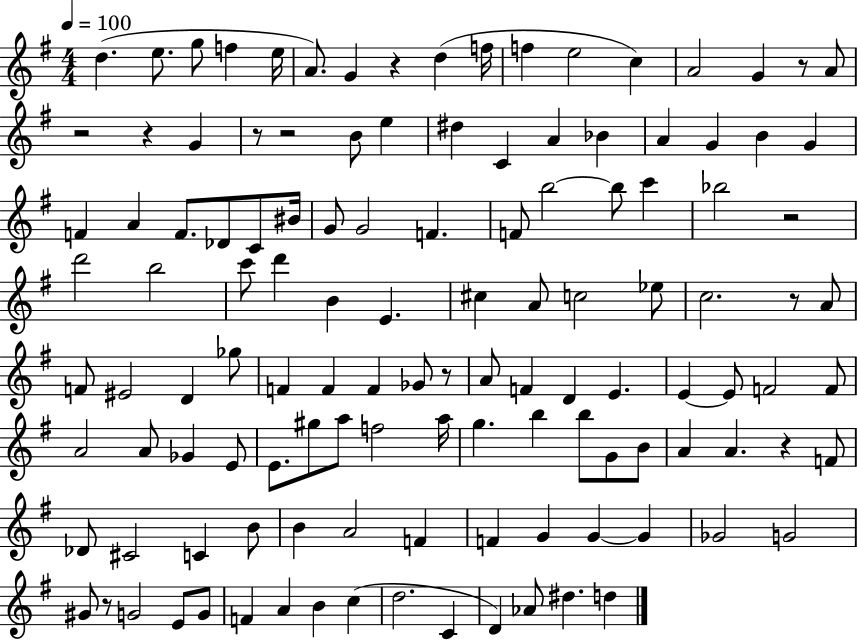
X:1
T:
M:4/4
L:1/8
Q:1/4=100
K:G
(d3 e3/2 g =f2 e/2 | A3/2) G2 z2 (d2 =f/2 | =f2 e4 c2) | A4 G2 z A |
z4 z2 G2 | z z4 B e2 | ^d2 C2 A2 _B2 | A2 G2 B2 G2 |
=F2 A2 =F3/2 _D C ^B/2 | G G4 =F3 | =F b4- b c'2 | _b4 z4 |
d'4 b4 | c' d'2 B2 E3 | ^c2 A =c4 _e | c6 z A |
=F ^E4 D2 _g | =F2 =F2 =F2 _G z | A =F2 D2 E3 | E2- E =F4 =F |
A4 A _G2 E | E3/2 ^g a =f4 a/2 | g3 b2 b G B | A2 A3 z2 =F |
_D ^C4 =C2 B | B2 A4 =F2 | =F2 G2 G2- G2 | _G4 =G4 |
^G z =G4 E =G | =F2 A2 B2 (c2 | d6 C2 | D2) _A ^d3 =d2 |]